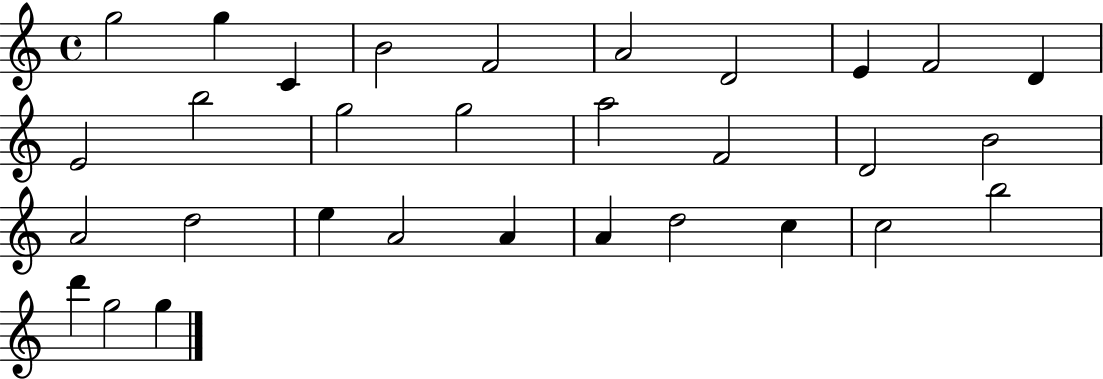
{
  \clef treble
  \time 4/4
  \defaultTimeSignature
  \key c \major
  g''2 g''4 c'4 | b'2 f'2 | a'2 d'2 | e'4 f'2 d'4 | \break e'2 b''2 | g''2 g''2 | a''2 f'2 | d'2 b'2 | \break a'2 d''2 | e''4 a'2 a'4 | a'4 d''2 c''4 | c''2 b''2 | \break d'''4 g''2 g''4 | \bar "|."
}